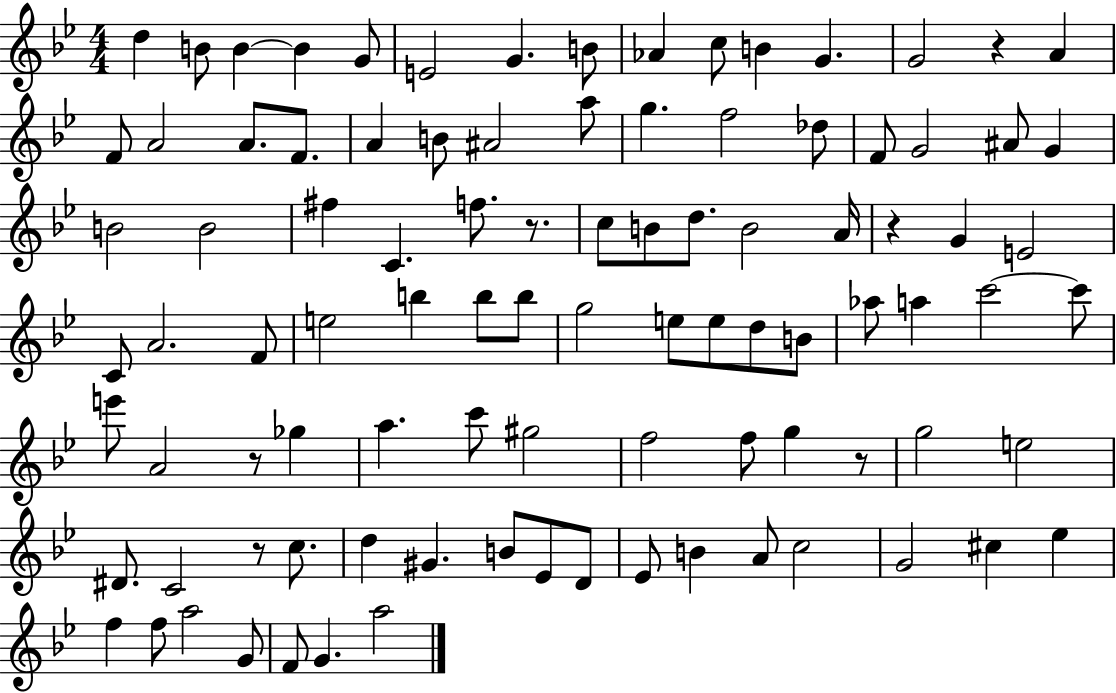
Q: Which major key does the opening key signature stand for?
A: Bb major